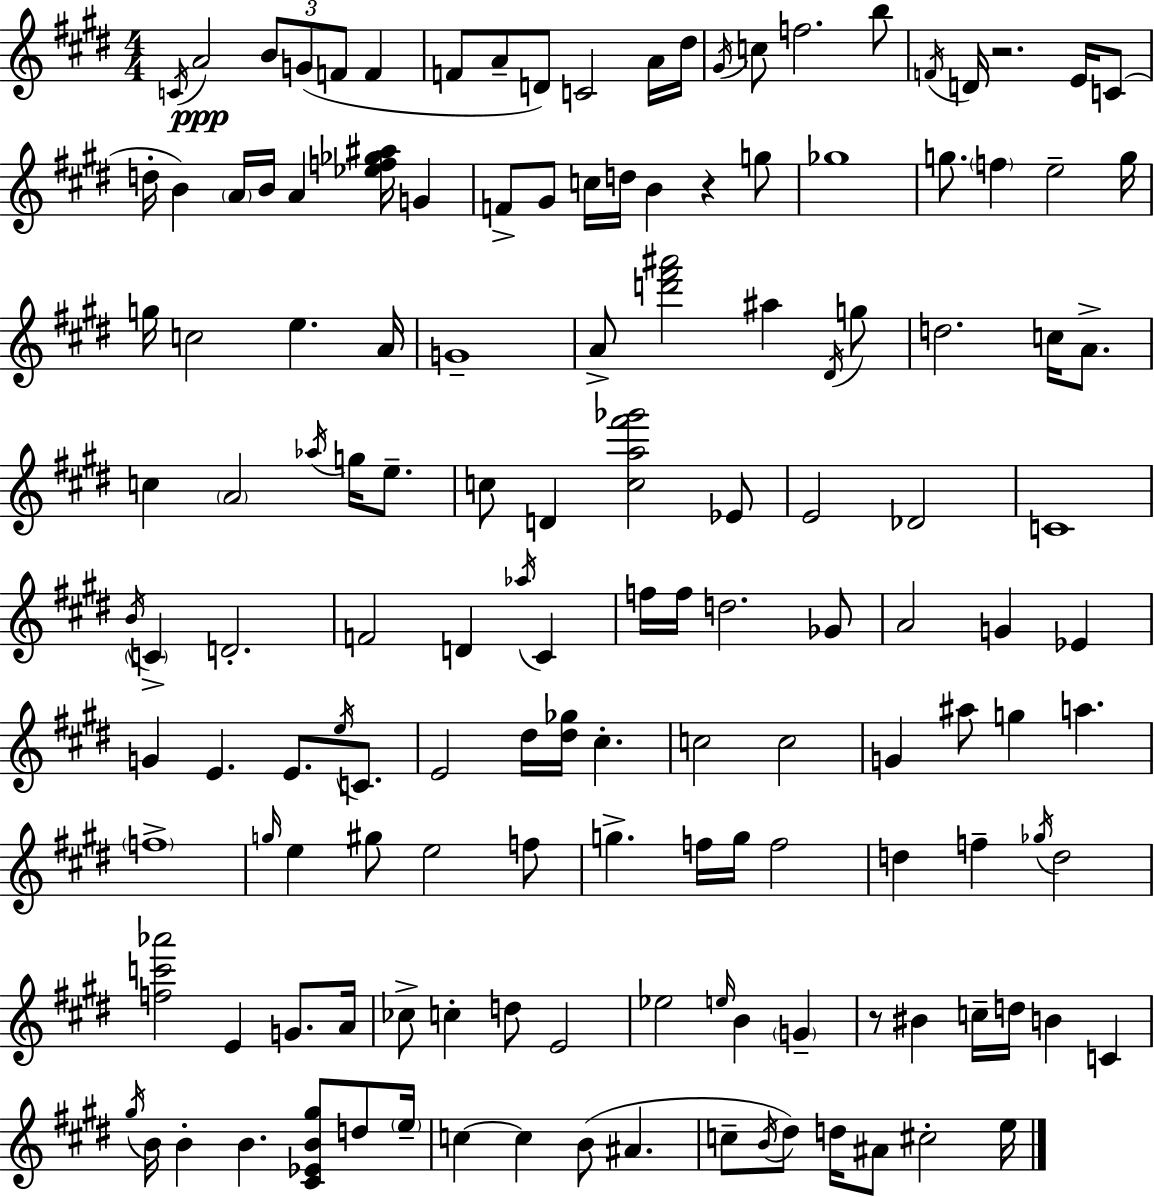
{
  \clef treble
  \numericTimeSignature
  \time 4/4
  \key e \major
  \acciaccatura { c'16 }\ppp a'2 \tuplet 3/2 { b'8 g'8( f'8 } f'4 | f'8 a'8-- d'8) c'2 a'16 dis''16 | \acciaccatura { gis'16 } c''8 f''2. b''8 | \acciaccatura { f'16 } d'16 r2. e'16 c'8( | \break d''16-. b'4) \parenthesize a'16 b'16 a'4 <ees'' f'' ges'' ais''>16 g'4 | f'8-> gis'8 c''16 d''16 b'4 r4 g''8 | ges''1 | g''8. \parenthesize f''4 e''2-- g''16 | \break g''16 c''2 e''4. a'16 | g'1-- | a'8-> <d''' fis''' ais'''>2 ais''4 \acciaccatura { dis'16 } g''8 | d''2. c''16 a'8.-> | \break c''4 \parenthesize a'2 \acciaccatura { aes''16 } g''16 e''8.-- | c''8 d'4 <c'' a'' fis''' ges'''>2 ees'8 | e'2 des'2 | c'1 | \break \acciaccatura { b'16 } \parenthesize c'4-> d'2.-. | f'2 d'4 \acciaccatura { aes''16 } cis'4 | f''16 f''16 d''2. ges'8 | a'2 g'4 ees'4 | \break g'4 e'4. e'8. \acciaccatura { e''16 } c'8. | e'2 dis''16 <dis'' ges''>16 cis''4.-. | c''2 c''2 | g'4 ais''8 g''4 a''4. | \break \parenthesize f''1-> | \grace { g''16 } e''4 gis''8 e''2 f''8 | g''4.-> f''16 g''16 f''2 | d''4 f''4-- \acciaccatura { ges''16 } d''2 | \break <f'' c''' aes'''>2 e'4 g'8. a'16 | ces''8-> c''4-. d''8 e'2 | ees''2 \grace { e''16 } b'4 \parenthesize g'4-- | r8 bis'4 c''16-- d''16 b'4 c'4 | \break \acciaccatura { gis''16 } b'16 b'4-. b'4. <cis' ees' b' gis''>8 d''8 \parenthesize e''16-- | c''4~ c''4 b'8( ais'4. | c''8-- \acciaccatura { b'16 } dis''8) d''16 ais'8 cis''2-. e''16 | \bar "|."
}